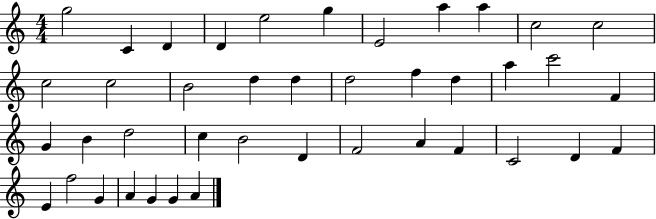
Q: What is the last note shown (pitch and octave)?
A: A4